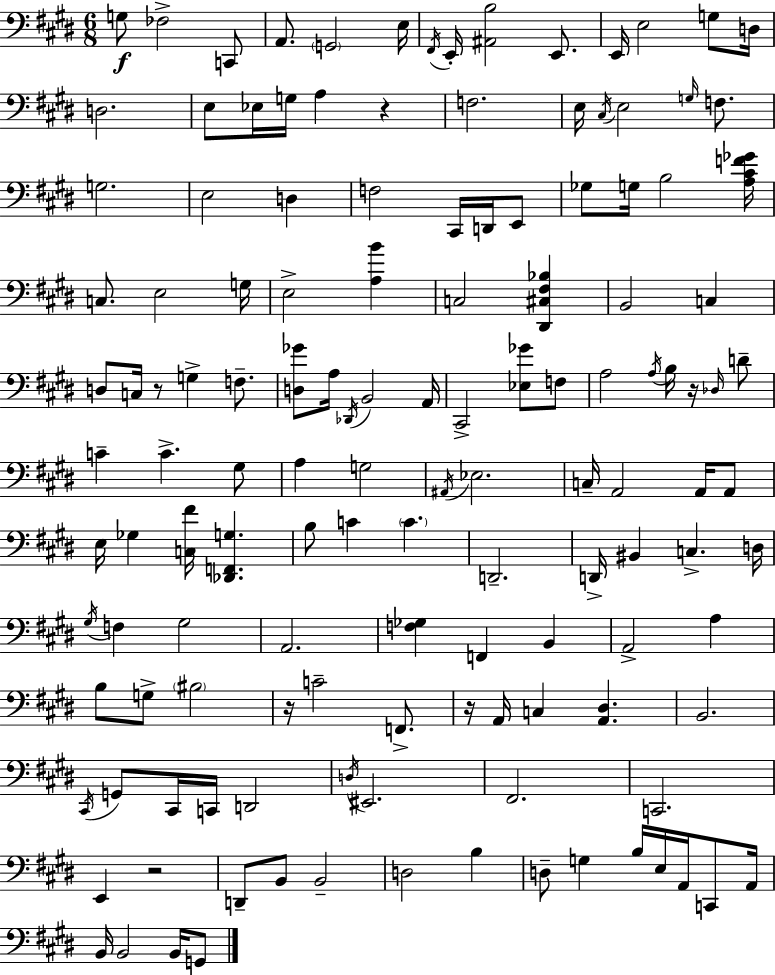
{
  \clef bass
  \numericTimeSignature
  \time 6/8
  \key e \major
  g8\f fes2-> c,8 | a,8. \parenthesize g,2 e16 | \acciaccatura { fis,16 } e,16-. <ais, b>2 e,8. | e,16 e2 g8 d16 | \break d2. | e8 ees16 g16 a4 r4 | f2. | e16 \acciaccatura { cis16 } e2 \grace { g16 } f8. | \break g2. | e2 d4 | f2 cis,16 d,16 e,8 | ges8 g16 b2 <a cis' f' ges'>16 | \break c8. e2 g16 | e2-> <a b'>4 | c2 <dis, cis fis bes>4 | b,2 c4 | \break d8 c16 r8 g4-> f8.-- | <d ges'>8 a16 \acciaccatura { des,16 } b,2 a,16 | cis,2-> <ees ges'>8 f8 | a2 \acciaccatura { a16 } b16 r16 \grace { des16 } d'8-- | \break c'4-- c'4.-> gis8 | a4 g2 | \acciaccatura { ais,16 } ees2. | c16-- a,2 a,16 a,8 | \break e16 ges4 <c fis'>16 <des, f, g>4. | b8 c'4 \parenthesize c'4. | d,2.-- | d,16-> bis,4 c4.-> d16 | \break \acciaccatura { gis16 } f4 gis2 | a,2. | <f ges>4 f,4 b,4 | a,2-> a4 | \break b8 g8-> \parenthesize bis2 | r16 c'2-- f,8.-> | r16 a,16 c4 <a, dis>4. | b,2. | \break \acciaccatura { cis,16 } g,8 cis,16 c,16 d,2 | \acciaccatura { d16 } eis,2. | fis,2. | c,2. | \break e,4 r2 | d,8-- b,8 b,2-- | d2 b4 | d8-- g4 b16 e16 a,16 c,8 a,16 | \break b,16 b,2 b,16 g,8 | \bar "|."
}